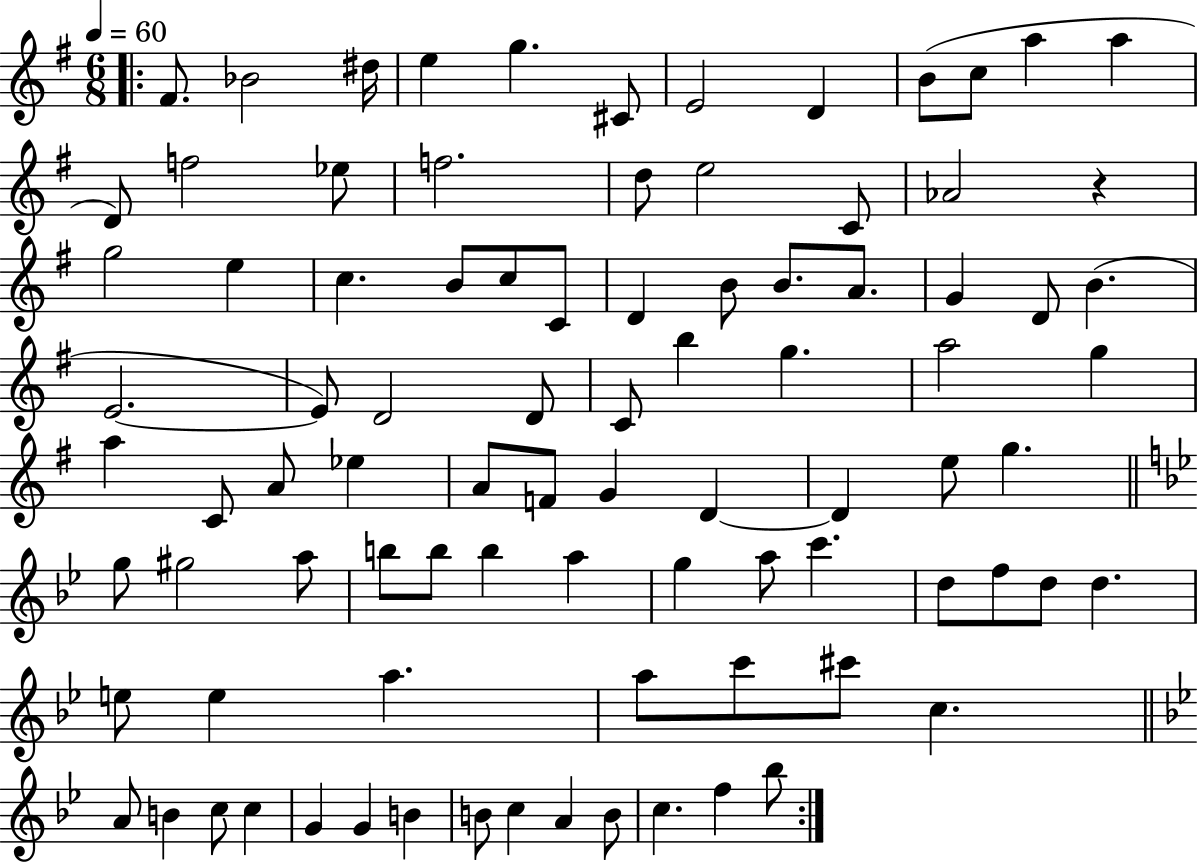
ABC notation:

X:1
T:
M:6/8
L:1/8
Q:1/4=60
K:G
|: F3/2 _B4 ^d/2 | e2 g3 ^C | E4 D2 | (B c a2 a2 |
D) =f4 _e | =f6 | d e4 C | _A4 z2 |
g4 e2 | c3 B c C | D2 B B3/2 A3/2 | G2 D (B3 |
E6- | E) D4 D | C b2 g3 | a4 g2 |
a2 C A _e2 | A =F G2 D2- | D2 e g3 ||
K:Bb
g ^g4 a | =b =b =b2 a2 | g2 a c'3 | d f d d3 |
=e =e2 a3 | a c' ^c' =c3 ||
K:Bb
A =B2 c c2 | G2 G2 =B2 | =B c2 A2 =B | c3 f2 b :|